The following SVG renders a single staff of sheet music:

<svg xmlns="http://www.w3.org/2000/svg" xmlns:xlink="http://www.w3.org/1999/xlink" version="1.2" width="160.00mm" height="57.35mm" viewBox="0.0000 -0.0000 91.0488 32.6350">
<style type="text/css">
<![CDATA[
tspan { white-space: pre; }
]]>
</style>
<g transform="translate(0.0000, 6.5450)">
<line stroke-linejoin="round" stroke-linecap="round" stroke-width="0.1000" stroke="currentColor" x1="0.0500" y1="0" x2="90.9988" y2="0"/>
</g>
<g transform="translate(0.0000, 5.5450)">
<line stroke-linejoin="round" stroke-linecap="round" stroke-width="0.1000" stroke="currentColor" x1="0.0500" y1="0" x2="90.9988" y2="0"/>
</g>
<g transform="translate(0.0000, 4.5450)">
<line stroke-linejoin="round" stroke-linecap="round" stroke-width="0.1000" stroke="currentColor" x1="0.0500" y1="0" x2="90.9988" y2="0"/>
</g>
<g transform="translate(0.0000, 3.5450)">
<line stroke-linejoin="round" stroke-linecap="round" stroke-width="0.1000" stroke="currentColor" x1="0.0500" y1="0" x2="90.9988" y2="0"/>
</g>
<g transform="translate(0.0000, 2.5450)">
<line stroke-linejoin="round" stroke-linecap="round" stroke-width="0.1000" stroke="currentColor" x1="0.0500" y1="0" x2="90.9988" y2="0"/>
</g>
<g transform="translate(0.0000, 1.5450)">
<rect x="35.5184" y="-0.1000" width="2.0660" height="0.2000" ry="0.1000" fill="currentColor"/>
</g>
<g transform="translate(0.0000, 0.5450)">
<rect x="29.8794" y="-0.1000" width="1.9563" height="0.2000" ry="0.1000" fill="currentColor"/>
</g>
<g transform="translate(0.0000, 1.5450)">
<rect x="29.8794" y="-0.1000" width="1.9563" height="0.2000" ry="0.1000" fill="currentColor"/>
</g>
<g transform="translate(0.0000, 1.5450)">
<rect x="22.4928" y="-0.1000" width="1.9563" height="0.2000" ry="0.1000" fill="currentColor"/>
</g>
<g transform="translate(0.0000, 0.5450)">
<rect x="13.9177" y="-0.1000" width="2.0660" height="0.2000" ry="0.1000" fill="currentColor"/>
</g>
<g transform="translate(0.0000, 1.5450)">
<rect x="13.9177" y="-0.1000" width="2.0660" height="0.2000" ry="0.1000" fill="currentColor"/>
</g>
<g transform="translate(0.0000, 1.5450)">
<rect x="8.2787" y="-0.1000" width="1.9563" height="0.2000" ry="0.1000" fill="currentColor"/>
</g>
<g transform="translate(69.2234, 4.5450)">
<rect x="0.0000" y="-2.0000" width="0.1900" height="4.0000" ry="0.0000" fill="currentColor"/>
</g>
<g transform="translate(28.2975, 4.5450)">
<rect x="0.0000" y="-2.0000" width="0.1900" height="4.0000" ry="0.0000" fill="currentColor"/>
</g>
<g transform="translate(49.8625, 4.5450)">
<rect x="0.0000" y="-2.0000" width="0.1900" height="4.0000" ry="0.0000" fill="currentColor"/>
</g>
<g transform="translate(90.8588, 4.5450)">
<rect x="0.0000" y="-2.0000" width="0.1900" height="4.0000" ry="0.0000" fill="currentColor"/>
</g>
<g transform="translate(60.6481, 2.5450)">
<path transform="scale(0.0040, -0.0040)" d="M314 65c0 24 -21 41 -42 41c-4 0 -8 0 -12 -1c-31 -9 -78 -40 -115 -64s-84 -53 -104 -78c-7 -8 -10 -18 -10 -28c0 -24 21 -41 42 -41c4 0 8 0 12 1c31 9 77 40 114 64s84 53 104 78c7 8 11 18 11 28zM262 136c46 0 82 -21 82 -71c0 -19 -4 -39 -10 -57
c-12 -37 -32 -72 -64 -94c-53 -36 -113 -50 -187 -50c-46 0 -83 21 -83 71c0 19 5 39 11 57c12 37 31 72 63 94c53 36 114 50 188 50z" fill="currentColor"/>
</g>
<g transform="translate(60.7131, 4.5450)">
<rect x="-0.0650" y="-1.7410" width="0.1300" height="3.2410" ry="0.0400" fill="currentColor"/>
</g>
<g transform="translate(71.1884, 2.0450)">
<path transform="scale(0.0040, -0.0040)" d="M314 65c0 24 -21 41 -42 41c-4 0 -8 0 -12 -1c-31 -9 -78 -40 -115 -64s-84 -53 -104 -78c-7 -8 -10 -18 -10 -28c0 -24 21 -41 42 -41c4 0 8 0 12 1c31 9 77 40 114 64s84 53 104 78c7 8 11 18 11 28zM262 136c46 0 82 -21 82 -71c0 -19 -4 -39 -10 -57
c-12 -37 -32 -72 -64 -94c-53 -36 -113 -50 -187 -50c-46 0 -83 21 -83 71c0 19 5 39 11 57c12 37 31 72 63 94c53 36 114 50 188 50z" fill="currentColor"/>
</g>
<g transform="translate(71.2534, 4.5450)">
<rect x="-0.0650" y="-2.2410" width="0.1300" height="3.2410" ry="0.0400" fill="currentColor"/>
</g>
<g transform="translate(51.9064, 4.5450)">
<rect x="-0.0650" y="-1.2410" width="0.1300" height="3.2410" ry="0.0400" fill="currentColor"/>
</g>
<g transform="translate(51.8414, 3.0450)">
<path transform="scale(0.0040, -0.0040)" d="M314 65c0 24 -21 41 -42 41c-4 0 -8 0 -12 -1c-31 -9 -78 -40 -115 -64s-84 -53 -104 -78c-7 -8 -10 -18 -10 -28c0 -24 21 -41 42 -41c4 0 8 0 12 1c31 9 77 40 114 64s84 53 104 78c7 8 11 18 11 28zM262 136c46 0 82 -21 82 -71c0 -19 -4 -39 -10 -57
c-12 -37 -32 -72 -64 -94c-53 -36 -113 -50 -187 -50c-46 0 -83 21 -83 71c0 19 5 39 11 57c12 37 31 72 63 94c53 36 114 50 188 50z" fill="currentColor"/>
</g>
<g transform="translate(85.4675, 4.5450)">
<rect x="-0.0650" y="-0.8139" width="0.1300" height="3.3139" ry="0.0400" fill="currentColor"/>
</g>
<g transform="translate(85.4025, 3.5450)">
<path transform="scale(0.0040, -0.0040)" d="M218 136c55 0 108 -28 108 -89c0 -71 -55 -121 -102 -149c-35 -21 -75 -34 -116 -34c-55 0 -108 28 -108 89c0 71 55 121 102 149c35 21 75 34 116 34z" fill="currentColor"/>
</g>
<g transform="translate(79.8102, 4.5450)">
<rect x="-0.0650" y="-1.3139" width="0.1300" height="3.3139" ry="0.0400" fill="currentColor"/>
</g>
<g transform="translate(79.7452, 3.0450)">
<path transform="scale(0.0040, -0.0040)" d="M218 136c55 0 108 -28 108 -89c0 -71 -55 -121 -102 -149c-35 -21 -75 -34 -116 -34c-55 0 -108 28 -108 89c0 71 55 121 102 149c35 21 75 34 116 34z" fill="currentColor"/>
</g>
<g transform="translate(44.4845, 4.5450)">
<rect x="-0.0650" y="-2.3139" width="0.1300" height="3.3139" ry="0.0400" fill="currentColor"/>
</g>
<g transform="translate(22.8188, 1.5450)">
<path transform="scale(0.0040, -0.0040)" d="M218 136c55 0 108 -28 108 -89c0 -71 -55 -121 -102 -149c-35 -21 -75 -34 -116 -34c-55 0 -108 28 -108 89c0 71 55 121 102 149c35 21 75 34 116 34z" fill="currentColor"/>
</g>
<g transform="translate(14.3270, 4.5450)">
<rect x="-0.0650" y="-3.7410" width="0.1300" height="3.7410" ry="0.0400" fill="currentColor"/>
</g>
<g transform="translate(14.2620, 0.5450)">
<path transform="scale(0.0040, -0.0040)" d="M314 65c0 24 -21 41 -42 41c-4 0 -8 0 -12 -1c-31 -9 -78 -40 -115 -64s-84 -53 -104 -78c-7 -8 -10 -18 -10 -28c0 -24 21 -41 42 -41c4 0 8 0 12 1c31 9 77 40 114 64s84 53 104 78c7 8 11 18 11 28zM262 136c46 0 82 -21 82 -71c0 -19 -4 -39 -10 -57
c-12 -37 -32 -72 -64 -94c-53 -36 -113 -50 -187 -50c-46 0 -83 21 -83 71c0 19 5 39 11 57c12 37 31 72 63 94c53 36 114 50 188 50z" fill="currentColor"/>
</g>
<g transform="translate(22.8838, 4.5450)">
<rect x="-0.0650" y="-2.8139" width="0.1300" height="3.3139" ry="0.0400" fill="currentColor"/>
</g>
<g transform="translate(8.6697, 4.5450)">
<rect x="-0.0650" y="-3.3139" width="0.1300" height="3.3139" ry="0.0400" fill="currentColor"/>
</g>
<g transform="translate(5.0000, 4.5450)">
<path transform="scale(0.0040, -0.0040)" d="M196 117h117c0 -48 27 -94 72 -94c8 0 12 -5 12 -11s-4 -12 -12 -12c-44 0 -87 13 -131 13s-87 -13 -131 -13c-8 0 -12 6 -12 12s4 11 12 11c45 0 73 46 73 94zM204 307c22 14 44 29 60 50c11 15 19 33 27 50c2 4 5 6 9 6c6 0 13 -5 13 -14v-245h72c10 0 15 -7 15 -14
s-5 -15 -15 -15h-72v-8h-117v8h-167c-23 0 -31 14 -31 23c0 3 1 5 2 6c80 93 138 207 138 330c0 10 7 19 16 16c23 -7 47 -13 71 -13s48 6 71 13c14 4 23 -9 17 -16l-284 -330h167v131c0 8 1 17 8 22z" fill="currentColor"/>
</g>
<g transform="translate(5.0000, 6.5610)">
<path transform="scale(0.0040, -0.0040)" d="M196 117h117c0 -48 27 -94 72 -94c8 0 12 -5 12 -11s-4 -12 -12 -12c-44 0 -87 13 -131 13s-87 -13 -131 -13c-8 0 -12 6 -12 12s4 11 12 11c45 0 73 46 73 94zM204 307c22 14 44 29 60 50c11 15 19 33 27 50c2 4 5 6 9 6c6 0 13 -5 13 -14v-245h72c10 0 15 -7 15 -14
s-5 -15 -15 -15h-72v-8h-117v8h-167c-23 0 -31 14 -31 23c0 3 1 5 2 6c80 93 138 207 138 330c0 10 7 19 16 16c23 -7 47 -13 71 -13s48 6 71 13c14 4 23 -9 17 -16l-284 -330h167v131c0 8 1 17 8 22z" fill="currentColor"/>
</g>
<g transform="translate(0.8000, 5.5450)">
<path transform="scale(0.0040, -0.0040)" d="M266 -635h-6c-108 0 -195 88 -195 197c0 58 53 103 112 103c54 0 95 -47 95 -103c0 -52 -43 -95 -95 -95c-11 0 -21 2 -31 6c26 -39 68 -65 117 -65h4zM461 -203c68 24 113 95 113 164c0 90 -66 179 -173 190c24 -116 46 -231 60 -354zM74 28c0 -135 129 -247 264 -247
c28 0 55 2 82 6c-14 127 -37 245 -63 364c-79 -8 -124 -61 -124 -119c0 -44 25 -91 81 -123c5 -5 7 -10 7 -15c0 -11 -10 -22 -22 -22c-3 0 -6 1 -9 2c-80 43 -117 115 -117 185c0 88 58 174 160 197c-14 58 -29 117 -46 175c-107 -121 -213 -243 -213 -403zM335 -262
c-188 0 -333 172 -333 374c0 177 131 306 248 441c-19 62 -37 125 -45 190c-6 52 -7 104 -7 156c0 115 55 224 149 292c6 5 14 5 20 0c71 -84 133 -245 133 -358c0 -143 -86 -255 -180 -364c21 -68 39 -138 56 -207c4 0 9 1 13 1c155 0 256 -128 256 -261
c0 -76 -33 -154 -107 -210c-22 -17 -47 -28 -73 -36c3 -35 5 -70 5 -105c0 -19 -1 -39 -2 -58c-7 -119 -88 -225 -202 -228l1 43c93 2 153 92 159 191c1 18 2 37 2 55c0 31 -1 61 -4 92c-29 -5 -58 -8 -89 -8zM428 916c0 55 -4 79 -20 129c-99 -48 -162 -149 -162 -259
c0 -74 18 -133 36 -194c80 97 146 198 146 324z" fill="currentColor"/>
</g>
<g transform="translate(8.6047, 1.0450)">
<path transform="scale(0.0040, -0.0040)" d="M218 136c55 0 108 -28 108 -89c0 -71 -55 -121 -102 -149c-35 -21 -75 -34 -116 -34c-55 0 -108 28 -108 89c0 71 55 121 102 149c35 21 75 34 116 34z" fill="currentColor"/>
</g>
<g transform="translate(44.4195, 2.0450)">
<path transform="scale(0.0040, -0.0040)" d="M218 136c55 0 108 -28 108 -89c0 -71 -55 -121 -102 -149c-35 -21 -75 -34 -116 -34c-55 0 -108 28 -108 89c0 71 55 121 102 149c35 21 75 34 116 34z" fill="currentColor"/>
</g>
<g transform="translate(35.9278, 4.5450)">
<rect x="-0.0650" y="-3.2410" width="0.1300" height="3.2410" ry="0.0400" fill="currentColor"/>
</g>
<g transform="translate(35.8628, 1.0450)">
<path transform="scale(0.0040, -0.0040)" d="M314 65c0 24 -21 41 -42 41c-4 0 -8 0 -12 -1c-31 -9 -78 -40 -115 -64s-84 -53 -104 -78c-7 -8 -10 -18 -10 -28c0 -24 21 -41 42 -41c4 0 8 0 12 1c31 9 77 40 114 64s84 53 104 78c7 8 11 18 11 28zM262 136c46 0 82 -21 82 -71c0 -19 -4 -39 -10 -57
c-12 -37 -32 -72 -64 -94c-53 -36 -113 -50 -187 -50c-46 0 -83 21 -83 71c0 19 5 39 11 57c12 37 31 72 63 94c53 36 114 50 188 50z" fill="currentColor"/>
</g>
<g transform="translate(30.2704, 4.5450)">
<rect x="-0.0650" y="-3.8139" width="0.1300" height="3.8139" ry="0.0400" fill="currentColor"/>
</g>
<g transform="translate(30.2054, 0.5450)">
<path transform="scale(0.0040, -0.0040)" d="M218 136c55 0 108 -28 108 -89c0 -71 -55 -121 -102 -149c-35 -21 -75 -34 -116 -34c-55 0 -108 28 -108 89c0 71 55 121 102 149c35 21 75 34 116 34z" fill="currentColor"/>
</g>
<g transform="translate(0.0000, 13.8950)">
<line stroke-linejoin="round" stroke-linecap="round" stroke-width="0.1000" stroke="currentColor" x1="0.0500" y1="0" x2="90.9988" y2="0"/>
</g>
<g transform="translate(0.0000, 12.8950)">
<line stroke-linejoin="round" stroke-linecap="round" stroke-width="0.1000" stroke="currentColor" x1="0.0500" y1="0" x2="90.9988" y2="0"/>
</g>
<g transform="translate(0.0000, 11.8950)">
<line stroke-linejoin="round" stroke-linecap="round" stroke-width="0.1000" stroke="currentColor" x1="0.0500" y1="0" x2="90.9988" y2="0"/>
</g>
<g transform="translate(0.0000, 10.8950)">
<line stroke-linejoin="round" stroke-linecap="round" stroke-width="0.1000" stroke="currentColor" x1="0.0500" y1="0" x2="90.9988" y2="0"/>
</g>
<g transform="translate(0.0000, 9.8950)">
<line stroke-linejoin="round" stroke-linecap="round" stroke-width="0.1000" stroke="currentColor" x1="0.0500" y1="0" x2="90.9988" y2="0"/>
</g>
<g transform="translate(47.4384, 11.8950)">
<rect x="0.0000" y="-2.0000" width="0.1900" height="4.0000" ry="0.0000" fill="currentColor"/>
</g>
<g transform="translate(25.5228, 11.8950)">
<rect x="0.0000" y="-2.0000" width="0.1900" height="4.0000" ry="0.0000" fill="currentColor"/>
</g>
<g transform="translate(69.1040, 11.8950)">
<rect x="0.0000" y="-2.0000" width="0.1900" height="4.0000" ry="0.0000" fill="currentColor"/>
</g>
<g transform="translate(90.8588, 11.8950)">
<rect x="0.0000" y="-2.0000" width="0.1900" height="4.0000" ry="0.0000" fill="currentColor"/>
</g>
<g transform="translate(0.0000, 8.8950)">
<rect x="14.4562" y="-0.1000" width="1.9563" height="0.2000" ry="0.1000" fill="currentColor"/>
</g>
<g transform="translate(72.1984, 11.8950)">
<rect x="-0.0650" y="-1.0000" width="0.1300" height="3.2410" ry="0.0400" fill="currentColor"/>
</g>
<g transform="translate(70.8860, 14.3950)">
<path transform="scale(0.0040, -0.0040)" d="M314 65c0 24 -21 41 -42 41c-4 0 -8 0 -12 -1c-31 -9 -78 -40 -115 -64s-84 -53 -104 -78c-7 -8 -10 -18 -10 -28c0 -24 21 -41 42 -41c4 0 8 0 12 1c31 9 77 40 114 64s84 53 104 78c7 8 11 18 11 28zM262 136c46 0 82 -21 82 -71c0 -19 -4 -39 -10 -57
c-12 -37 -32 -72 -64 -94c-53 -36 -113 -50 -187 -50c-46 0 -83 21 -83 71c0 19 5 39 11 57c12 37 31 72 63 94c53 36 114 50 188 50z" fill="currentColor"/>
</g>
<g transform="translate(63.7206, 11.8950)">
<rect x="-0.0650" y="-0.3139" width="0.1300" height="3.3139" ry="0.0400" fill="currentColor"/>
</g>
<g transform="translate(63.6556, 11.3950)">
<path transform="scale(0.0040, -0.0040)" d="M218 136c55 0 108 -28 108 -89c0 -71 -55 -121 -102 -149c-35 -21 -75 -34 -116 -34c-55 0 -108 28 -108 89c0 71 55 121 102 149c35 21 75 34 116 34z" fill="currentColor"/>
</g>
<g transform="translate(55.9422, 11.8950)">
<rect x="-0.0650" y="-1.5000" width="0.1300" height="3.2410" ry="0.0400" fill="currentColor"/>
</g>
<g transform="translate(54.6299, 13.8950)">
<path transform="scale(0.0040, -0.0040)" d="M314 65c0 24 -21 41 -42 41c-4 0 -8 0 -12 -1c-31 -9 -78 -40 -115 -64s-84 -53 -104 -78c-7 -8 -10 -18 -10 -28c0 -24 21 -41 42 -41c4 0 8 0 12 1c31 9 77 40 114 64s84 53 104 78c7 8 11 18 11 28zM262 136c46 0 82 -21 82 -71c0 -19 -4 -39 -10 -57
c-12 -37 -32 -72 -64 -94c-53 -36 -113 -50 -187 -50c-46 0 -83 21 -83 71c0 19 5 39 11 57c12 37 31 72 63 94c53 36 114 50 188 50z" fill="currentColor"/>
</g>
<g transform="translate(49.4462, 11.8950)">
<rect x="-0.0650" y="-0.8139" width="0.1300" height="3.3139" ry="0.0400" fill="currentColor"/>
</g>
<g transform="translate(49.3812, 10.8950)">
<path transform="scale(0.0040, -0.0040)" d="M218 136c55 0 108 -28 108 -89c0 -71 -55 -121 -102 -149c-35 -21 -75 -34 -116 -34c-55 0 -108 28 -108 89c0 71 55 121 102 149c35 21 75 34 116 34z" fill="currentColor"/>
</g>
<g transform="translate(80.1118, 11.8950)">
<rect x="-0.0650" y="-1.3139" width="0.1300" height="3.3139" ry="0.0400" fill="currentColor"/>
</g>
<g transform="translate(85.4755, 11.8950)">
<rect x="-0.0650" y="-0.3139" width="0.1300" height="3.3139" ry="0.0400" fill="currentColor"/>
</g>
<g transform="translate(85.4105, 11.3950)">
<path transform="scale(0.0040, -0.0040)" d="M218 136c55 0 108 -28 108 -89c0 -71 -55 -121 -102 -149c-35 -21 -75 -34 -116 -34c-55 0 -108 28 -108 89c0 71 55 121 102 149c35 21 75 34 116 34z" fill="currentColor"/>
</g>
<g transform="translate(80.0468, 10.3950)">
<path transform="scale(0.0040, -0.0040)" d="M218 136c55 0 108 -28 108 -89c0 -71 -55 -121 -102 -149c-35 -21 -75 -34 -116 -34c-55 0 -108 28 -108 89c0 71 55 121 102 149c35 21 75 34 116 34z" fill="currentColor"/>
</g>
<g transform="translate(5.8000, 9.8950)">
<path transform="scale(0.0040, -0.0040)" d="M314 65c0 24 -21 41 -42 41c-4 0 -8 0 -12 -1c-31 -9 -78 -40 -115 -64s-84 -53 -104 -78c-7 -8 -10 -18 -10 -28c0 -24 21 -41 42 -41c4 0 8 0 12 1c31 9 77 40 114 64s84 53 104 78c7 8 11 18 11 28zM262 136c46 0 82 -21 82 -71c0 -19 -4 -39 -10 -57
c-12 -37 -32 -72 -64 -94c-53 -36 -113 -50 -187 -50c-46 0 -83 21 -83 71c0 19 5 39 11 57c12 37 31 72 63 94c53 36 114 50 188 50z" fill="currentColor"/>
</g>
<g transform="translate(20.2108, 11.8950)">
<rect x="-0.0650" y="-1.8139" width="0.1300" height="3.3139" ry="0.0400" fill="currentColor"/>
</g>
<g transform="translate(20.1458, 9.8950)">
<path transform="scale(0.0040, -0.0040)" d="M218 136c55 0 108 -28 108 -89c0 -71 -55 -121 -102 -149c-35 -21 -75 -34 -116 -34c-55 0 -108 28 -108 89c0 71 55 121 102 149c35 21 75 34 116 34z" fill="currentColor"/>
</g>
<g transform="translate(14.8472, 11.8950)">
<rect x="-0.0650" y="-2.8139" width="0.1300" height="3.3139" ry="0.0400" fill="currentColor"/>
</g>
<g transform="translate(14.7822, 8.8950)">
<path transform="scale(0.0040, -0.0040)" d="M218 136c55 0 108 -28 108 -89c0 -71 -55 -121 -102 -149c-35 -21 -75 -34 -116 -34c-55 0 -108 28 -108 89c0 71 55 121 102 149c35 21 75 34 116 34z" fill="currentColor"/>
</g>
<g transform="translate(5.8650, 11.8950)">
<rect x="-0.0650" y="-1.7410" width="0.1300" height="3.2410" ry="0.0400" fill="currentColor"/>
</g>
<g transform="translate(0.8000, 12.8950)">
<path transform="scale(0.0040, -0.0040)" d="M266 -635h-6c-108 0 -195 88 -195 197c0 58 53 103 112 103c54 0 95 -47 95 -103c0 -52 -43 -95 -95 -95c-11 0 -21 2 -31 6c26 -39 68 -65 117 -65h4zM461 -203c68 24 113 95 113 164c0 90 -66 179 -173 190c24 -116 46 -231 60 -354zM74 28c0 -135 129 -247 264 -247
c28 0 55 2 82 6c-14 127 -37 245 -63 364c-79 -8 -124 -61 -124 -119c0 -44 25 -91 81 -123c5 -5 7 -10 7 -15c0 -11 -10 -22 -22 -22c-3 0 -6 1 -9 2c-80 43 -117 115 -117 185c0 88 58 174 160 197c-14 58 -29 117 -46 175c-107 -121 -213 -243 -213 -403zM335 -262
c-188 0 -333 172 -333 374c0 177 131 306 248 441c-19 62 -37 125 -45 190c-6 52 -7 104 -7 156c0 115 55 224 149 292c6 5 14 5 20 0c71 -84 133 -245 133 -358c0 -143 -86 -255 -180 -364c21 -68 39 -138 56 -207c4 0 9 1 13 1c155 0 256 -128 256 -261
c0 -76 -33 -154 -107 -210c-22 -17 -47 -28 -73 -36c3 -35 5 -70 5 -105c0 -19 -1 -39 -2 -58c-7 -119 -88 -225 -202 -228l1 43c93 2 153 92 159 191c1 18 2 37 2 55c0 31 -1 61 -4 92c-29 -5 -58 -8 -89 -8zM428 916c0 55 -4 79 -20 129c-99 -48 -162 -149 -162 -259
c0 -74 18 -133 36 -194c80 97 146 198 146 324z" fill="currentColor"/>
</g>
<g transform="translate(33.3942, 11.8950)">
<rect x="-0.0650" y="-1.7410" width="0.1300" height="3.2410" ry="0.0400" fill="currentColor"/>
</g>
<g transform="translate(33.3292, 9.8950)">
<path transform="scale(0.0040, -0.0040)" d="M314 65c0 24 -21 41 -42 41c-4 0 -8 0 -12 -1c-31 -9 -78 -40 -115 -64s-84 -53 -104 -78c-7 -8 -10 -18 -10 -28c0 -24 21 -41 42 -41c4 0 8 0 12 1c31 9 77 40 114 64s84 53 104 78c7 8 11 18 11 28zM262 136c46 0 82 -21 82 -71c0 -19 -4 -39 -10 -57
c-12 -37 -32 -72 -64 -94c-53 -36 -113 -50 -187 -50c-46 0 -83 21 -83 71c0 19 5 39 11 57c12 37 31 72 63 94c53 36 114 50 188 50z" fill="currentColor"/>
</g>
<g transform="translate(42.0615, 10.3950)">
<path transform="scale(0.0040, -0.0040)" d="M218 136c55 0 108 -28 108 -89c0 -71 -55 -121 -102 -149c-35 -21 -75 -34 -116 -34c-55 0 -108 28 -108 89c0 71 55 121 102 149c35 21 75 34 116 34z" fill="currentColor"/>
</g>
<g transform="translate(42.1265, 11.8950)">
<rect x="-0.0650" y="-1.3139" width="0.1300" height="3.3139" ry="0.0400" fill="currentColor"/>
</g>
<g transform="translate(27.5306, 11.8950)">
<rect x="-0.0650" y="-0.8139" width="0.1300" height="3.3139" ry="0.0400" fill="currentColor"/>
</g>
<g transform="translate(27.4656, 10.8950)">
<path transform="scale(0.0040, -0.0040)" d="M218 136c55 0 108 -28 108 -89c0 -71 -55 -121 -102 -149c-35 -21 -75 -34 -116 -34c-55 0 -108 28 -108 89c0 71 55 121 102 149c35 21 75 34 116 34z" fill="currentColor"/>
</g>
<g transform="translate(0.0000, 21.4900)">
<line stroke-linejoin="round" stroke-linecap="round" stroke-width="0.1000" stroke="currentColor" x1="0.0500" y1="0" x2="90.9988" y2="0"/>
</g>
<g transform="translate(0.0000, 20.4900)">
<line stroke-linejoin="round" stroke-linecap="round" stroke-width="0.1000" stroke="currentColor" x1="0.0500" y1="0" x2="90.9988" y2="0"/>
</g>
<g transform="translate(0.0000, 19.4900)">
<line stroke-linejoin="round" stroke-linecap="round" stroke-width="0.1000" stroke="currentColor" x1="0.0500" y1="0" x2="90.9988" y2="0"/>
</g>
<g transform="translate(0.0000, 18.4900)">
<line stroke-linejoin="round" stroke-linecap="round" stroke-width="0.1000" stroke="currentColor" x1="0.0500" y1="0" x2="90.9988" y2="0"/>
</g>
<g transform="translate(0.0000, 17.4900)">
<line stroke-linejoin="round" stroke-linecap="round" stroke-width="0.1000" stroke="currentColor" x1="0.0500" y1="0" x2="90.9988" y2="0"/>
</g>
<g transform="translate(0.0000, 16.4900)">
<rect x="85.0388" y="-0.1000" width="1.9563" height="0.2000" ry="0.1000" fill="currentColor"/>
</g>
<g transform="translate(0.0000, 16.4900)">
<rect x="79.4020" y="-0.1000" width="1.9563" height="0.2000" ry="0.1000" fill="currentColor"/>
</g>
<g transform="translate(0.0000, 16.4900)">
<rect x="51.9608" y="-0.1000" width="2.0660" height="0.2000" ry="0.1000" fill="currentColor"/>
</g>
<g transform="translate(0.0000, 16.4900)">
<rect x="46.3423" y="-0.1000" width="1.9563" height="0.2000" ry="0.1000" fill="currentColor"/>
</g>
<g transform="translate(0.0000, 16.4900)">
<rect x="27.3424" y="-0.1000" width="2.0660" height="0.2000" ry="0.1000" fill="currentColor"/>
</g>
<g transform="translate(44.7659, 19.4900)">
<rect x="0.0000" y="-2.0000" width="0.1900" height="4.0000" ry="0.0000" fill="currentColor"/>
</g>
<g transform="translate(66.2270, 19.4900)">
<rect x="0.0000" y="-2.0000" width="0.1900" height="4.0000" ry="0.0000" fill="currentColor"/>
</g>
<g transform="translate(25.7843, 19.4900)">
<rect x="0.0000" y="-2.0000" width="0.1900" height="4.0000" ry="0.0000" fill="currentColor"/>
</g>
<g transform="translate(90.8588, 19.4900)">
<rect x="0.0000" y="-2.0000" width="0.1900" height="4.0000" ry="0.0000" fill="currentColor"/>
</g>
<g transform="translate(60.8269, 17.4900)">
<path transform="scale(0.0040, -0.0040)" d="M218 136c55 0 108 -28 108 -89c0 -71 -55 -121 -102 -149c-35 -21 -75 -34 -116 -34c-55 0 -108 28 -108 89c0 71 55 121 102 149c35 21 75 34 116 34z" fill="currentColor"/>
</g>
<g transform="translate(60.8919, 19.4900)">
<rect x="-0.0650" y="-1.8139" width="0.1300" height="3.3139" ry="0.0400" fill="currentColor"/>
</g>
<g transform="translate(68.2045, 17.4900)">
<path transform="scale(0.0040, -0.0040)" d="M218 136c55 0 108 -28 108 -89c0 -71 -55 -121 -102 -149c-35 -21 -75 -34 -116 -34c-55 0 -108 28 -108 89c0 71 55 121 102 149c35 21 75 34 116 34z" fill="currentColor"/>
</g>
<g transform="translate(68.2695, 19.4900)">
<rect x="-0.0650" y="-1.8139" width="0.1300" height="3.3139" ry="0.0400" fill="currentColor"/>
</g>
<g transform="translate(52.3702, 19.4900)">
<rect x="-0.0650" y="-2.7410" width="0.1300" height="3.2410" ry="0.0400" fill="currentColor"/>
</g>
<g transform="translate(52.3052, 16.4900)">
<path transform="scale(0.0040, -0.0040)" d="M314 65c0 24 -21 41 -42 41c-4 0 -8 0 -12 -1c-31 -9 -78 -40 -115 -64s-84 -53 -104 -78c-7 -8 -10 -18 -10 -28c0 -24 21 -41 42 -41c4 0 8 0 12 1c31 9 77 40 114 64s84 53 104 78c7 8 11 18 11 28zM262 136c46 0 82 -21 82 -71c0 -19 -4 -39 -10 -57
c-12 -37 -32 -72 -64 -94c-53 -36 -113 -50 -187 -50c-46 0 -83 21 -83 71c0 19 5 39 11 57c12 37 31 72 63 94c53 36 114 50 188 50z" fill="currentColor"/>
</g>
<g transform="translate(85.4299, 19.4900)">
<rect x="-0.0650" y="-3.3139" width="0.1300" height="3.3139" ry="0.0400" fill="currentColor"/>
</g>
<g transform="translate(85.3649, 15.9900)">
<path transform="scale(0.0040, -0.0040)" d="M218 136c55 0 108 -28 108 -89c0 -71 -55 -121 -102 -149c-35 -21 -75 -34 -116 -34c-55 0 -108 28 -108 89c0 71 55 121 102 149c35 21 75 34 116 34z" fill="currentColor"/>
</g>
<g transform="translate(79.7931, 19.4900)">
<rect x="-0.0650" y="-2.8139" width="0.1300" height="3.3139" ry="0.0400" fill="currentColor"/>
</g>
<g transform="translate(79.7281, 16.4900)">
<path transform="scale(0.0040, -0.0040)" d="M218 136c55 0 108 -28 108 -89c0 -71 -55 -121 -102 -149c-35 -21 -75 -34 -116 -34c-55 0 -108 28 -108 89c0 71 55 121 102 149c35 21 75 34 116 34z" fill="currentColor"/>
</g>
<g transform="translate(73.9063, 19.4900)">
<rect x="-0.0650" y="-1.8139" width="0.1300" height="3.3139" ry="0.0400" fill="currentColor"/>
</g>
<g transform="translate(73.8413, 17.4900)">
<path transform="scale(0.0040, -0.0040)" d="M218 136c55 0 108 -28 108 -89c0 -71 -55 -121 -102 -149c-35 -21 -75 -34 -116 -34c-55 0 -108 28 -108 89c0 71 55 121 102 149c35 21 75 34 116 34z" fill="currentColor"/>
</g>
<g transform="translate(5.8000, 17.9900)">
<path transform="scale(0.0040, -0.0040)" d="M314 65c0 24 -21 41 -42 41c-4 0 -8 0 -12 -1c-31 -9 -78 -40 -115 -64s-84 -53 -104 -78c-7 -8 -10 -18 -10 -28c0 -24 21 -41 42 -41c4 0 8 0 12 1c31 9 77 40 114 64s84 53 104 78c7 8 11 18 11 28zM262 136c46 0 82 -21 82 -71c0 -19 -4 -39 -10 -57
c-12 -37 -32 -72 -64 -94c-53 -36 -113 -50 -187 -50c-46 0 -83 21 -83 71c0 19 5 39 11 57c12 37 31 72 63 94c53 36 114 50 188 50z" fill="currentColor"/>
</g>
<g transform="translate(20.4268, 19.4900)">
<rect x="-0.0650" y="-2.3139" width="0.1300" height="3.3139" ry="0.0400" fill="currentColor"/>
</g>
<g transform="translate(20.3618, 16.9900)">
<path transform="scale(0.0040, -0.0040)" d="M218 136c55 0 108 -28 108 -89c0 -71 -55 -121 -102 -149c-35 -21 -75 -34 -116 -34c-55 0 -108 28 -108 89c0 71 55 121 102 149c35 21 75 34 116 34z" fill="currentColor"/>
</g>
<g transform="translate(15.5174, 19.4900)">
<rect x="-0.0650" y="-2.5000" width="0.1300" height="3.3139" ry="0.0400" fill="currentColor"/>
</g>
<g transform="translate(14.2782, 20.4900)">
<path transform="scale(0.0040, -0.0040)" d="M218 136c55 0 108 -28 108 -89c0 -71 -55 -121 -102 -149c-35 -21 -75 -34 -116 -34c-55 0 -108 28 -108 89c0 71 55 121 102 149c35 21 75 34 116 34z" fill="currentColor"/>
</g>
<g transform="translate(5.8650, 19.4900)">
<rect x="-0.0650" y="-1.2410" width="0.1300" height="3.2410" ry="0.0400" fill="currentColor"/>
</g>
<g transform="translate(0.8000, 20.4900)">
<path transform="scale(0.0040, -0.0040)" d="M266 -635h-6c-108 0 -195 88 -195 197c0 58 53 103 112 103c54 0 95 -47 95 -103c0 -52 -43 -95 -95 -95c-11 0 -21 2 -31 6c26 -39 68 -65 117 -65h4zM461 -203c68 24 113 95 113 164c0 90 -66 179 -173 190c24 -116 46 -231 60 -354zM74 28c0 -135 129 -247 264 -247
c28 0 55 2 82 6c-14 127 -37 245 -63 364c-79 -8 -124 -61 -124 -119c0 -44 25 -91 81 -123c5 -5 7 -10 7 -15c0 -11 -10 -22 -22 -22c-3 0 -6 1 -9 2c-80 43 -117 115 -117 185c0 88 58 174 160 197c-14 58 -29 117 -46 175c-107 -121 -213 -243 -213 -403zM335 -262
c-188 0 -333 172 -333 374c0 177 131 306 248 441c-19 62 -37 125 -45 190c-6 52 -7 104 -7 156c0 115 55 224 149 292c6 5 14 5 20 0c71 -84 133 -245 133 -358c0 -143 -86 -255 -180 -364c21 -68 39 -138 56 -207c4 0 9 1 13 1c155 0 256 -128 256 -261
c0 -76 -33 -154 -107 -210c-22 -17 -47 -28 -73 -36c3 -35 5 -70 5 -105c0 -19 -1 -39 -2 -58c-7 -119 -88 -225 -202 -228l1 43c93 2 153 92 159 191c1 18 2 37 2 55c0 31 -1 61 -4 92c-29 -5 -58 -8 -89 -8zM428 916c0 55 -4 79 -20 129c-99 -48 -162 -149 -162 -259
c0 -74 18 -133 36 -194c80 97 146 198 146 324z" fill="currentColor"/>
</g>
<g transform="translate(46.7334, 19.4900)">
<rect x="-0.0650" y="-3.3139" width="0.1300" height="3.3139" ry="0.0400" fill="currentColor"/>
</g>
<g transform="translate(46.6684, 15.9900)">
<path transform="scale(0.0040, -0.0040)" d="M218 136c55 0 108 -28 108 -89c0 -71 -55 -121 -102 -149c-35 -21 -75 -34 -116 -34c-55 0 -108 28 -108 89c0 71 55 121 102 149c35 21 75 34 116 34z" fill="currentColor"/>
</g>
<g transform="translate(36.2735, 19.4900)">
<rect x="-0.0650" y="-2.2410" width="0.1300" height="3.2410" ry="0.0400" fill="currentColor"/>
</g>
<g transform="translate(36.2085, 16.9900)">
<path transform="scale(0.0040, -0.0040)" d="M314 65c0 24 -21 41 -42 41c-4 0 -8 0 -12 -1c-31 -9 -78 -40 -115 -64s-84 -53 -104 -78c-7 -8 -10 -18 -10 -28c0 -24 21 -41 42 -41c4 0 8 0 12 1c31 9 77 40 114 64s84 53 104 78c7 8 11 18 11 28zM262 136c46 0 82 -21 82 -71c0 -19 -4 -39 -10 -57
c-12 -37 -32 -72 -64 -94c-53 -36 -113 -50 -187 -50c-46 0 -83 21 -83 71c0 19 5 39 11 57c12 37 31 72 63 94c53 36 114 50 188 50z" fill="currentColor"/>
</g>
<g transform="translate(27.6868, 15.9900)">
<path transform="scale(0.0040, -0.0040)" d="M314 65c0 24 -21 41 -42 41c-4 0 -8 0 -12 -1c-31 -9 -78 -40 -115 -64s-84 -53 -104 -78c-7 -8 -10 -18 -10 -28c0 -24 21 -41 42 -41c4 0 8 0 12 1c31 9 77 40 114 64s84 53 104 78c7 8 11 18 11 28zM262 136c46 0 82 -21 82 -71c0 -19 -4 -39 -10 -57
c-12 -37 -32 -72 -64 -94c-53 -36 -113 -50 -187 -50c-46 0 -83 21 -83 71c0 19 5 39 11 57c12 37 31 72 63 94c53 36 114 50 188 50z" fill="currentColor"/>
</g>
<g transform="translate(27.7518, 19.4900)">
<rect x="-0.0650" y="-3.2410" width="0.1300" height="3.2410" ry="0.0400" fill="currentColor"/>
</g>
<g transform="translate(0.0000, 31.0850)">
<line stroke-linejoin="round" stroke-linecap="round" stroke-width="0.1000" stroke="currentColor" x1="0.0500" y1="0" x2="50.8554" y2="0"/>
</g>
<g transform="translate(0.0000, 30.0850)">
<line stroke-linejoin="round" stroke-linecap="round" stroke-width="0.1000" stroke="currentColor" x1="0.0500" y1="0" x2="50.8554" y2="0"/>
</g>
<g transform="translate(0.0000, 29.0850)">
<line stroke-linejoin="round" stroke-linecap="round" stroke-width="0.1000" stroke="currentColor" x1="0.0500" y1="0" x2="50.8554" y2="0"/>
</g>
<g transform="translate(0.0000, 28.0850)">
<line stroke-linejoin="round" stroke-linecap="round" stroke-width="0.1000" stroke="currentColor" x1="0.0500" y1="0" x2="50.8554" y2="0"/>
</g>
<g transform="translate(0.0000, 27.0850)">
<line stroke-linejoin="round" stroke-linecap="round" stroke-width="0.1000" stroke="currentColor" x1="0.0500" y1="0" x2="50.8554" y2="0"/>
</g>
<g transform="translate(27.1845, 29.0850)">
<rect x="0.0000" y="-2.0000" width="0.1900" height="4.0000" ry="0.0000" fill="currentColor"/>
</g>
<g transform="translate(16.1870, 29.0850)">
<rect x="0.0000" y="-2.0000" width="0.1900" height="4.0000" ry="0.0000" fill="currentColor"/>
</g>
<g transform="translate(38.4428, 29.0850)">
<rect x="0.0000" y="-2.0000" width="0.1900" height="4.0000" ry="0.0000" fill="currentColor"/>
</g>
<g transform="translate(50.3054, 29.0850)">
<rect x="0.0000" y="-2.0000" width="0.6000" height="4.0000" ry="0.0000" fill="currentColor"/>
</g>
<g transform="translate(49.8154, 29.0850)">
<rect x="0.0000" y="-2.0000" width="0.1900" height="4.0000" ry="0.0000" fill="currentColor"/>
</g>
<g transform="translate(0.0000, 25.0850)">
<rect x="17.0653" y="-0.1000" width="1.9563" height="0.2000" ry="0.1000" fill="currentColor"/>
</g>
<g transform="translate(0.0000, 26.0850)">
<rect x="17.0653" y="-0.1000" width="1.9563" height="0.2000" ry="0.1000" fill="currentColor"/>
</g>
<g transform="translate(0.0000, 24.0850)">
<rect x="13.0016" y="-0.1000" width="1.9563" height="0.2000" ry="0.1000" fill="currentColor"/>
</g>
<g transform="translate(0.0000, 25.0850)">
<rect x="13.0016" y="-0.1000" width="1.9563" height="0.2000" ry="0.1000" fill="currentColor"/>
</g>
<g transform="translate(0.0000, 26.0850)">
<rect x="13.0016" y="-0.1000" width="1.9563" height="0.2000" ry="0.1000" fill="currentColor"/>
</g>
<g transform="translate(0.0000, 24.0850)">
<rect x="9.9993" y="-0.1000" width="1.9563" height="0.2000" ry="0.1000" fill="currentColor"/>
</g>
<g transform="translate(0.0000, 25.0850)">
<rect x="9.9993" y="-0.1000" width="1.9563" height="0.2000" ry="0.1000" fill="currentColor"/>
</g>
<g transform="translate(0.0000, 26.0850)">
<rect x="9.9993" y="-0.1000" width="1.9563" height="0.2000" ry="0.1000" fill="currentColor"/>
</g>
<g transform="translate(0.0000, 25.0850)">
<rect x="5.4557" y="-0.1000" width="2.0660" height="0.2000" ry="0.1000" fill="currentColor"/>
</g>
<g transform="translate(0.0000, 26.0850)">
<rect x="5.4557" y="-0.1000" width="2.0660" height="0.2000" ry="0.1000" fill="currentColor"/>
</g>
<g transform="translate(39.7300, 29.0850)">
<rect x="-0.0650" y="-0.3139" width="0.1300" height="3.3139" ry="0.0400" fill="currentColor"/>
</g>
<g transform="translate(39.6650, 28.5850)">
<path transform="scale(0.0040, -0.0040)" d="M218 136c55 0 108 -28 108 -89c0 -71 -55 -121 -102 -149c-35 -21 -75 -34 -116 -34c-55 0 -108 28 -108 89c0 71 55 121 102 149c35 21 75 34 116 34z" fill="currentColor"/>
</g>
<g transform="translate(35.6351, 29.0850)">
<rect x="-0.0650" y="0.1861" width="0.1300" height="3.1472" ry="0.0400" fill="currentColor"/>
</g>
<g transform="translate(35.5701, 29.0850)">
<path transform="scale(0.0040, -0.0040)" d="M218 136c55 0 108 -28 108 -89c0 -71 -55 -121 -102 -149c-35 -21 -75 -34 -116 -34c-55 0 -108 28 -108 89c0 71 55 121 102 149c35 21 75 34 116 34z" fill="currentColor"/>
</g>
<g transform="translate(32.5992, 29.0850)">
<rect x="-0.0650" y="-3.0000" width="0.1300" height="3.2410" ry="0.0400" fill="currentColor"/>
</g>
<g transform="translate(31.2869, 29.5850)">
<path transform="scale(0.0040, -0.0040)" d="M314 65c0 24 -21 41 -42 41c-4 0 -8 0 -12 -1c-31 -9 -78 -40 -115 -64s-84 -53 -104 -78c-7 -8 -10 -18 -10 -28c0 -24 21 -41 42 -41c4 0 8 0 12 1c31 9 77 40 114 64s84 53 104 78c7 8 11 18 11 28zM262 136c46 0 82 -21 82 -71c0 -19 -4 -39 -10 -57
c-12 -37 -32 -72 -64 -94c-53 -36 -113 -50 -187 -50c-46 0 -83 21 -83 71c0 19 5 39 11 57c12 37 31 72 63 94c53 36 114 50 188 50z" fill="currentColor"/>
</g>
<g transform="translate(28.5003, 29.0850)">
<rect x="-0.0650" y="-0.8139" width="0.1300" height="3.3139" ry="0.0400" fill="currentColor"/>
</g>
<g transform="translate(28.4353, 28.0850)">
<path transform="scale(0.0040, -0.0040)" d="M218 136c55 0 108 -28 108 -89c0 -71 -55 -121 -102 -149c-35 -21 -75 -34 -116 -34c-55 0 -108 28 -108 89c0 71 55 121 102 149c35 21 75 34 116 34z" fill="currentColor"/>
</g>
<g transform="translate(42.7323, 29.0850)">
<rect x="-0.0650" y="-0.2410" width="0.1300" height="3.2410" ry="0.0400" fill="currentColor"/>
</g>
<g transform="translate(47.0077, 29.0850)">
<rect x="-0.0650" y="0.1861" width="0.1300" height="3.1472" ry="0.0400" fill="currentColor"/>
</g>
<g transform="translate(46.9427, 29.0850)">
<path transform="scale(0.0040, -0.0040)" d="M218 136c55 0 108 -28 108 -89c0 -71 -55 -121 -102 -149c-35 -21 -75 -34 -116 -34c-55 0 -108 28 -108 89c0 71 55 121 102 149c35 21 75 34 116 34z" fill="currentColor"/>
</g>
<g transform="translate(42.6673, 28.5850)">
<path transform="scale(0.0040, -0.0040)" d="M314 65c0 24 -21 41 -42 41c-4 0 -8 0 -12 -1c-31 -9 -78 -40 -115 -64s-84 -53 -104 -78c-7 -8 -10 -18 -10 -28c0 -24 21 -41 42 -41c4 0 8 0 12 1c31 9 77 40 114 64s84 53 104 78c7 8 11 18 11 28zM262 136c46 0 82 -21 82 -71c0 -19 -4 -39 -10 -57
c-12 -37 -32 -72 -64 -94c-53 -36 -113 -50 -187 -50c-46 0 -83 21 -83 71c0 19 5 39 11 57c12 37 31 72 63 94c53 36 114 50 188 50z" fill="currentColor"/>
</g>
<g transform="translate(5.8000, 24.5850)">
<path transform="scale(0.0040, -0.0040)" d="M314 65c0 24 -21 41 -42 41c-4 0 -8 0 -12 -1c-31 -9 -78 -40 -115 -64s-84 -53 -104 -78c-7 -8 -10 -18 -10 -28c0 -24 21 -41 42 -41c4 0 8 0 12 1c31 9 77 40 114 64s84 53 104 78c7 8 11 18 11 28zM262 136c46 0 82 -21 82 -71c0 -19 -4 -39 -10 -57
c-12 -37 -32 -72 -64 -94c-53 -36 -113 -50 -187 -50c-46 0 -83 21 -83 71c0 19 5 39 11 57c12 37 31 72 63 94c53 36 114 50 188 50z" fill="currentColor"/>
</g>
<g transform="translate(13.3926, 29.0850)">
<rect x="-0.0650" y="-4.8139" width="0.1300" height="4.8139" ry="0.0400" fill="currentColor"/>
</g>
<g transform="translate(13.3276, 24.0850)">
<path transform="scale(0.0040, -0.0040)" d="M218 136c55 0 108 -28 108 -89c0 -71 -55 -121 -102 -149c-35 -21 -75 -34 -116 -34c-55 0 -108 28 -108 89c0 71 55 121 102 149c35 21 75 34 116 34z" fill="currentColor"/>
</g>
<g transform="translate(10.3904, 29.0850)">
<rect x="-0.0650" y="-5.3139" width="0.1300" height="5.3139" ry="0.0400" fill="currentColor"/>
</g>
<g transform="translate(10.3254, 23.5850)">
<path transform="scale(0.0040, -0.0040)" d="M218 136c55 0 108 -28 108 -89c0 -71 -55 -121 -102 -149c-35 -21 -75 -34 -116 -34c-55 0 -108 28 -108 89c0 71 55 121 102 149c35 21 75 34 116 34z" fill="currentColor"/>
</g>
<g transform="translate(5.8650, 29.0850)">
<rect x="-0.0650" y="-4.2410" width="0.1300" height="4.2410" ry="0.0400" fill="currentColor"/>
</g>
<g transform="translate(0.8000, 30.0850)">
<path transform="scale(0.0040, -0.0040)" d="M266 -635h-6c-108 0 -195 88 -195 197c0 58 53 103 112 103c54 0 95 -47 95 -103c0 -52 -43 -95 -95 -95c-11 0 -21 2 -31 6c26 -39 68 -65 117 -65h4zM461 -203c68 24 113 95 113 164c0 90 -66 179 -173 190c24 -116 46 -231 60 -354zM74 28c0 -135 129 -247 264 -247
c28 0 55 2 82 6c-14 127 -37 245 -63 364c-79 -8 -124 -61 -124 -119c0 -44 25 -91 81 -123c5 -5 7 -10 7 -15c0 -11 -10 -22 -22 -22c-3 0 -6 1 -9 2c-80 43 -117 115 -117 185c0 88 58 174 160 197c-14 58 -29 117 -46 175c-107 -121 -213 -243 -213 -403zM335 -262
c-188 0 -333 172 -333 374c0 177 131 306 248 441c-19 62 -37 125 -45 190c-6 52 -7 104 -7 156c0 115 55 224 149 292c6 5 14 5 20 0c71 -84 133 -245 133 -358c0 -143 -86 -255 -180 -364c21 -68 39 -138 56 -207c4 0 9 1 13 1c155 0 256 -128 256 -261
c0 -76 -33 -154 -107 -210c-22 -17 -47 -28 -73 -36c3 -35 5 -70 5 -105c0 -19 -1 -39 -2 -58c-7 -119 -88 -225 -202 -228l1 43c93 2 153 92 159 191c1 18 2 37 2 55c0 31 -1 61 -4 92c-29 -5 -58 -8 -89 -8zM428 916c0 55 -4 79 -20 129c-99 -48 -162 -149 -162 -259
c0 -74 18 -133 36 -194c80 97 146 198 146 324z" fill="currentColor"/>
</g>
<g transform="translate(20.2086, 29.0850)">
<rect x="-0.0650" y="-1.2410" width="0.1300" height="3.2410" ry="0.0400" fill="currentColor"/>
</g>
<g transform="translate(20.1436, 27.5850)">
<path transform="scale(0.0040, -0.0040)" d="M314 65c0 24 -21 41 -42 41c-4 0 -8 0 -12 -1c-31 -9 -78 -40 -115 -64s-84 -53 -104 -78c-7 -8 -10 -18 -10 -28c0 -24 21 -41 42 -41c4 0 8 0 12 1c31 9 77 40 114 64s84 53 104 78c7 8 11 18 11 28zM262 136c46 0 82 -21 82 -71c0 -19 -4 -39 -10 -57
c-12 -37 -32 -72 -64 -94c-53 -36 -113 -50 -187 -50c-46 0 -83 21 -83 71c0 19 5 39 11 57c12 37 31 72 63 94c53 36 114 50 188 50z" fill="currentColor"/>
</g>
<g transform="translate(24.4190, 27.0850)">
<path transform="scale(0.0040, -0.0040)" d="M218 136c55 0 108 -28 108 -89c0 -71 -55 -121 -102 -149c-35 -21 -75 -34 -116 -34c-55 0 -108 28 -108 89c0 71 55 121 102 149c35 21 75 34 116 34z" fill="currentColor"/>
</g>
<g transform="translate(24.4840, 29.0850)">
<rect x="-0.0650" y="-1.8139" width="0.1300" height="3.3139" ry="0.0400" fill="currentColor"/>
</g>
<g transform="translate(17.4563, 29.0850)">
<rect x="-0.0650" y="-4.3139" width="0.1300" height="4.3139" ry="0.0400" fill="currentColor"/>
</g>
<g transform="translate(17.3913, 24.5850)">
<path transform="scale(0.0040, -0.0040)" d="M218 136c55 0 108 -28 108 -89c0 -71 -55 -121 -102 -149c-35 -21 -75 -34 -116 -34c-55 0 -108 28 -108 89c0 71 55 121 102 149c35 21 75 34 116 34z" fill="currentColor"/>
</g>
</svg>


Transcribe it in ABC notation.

X:1
T:
M:4/4
L:1/8
K:C
b2 c'4 a2 | c'2 b4 g2 | e4 f4 | g4 e2 d2 |
f4 a2 f2 | d2 f4 e2 | d2 E4 c2 | D4 e2 c2 |
e4 G2 g2 | b4 g4 | b2 a4 f2 | f2 f2 a2 b2 |
d'4 f'2 e'2 | d'2 e4 f2 | d2 A4 B2 | c2 c4 B2 |]